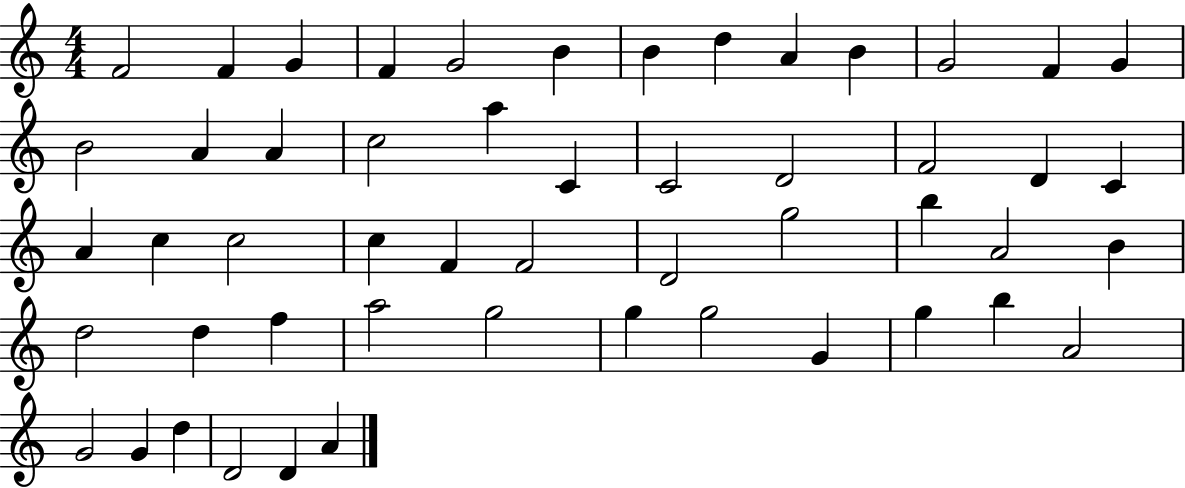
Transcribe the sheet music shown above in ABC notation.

X:1
T:
M:4/4
L:1/8
K:C
F4 F2 G2 | F2 G4 B2 | B2 d2 A2 B2 | G4 F2 G2 |
B4 A2 A2 | c4 a2 C2 | C4 D4 | F4 D2 C2 |
A2 c2 c4 | c2 F2 F4 | D4 g4 | b2 A4 B2 |
d4 d2 f2 | a4 g4 | g2 g4 G2 | g2 b2 A4 |
G4 G2 d2 | D4 D2 A2 |]